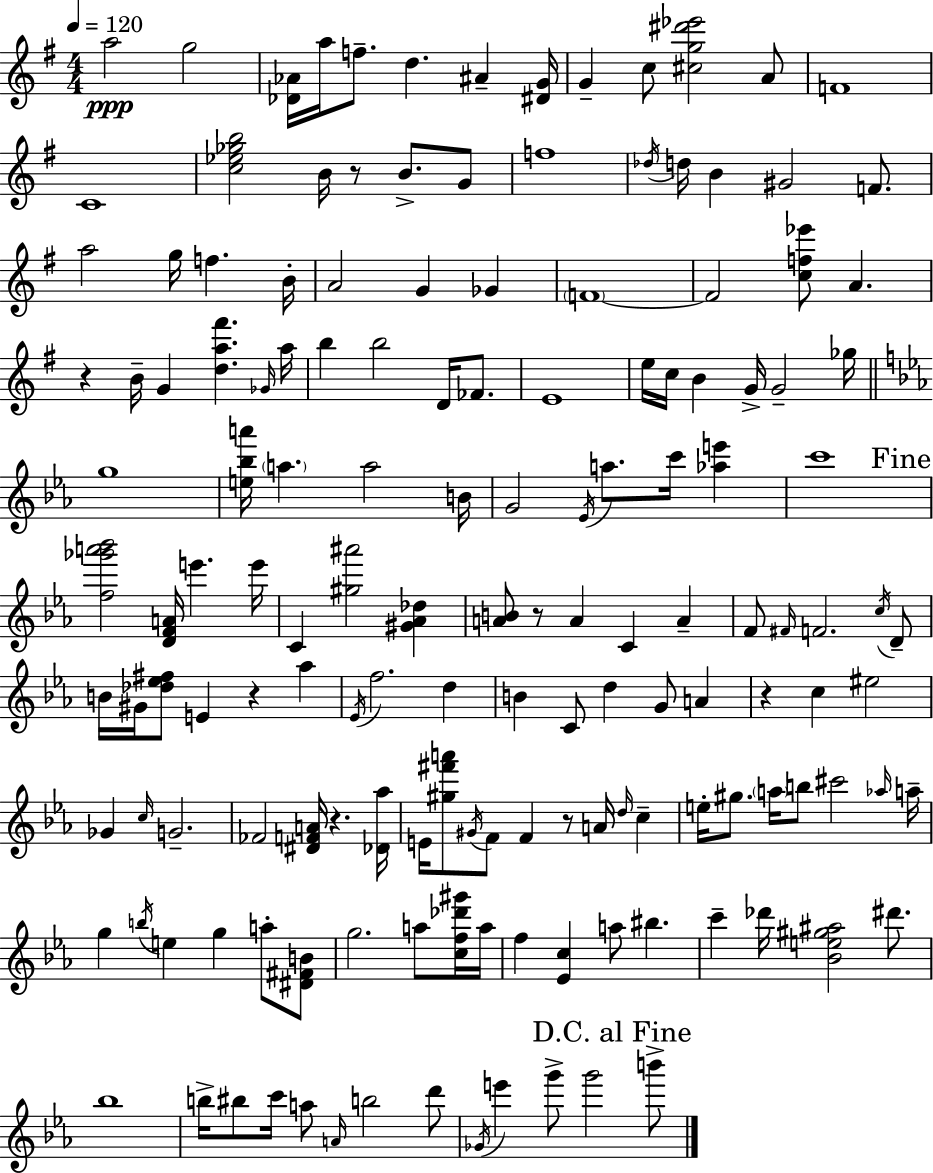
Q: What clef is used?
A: treble